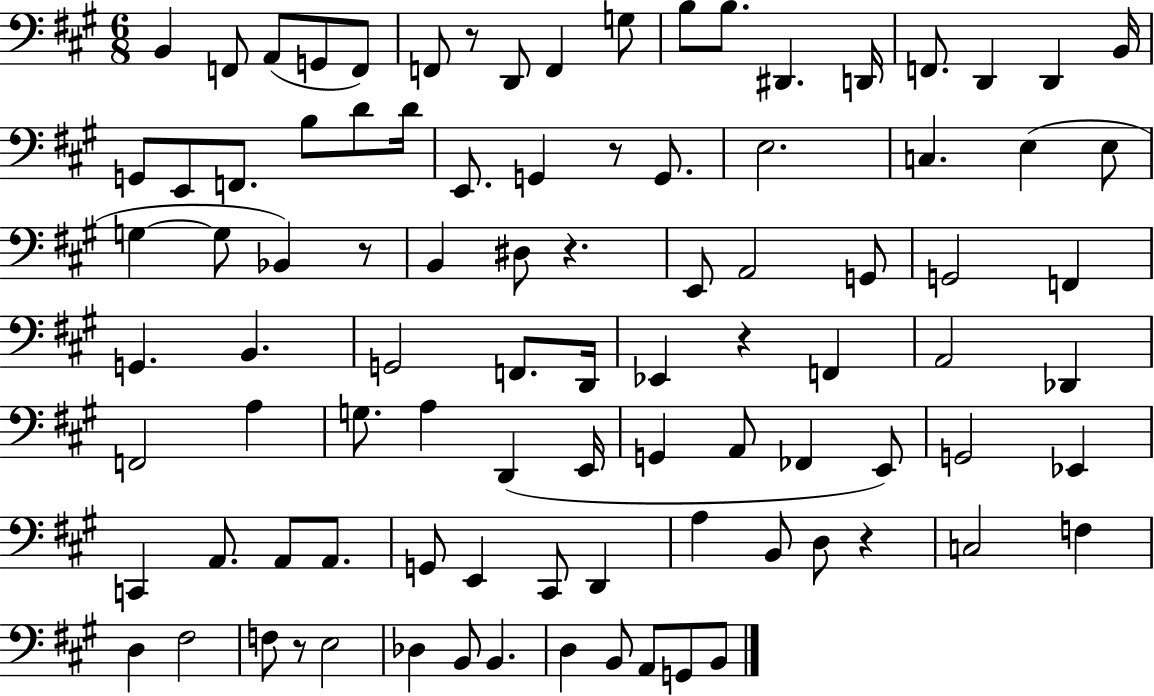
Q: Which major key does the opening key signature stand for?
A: A major